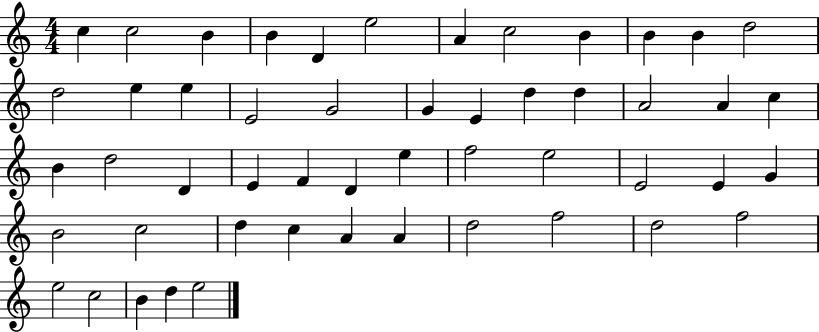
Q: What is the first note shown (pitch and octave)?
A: C5